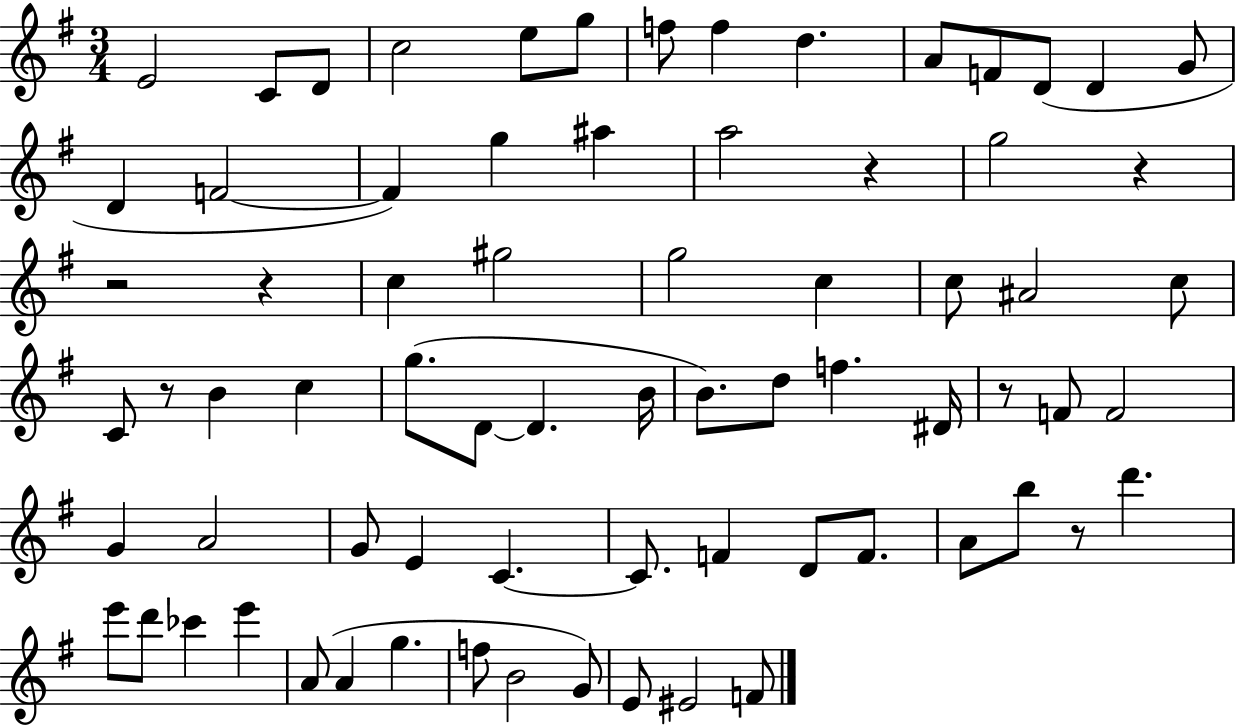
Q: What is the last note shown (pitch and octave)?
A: F4